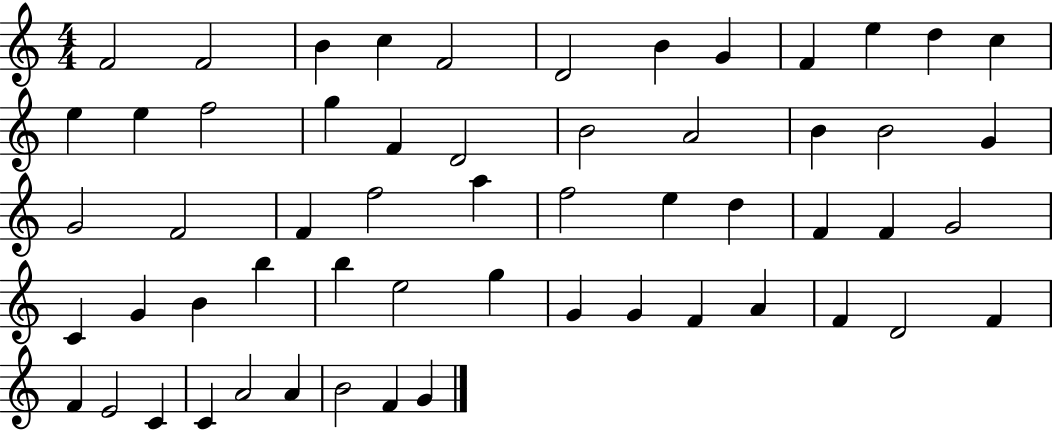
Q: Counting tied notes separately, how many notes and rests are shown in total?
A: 57